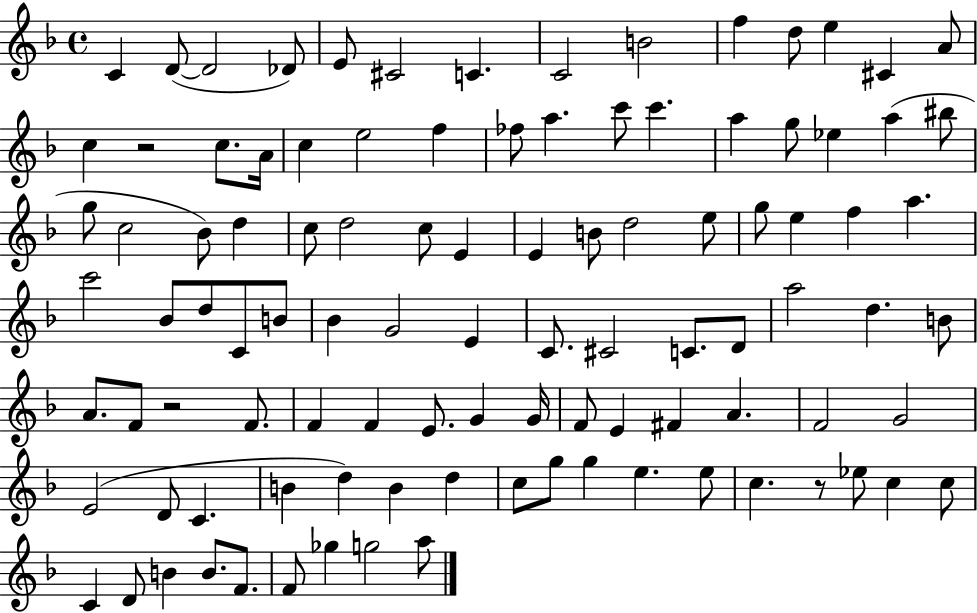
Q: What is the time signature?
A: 4/4